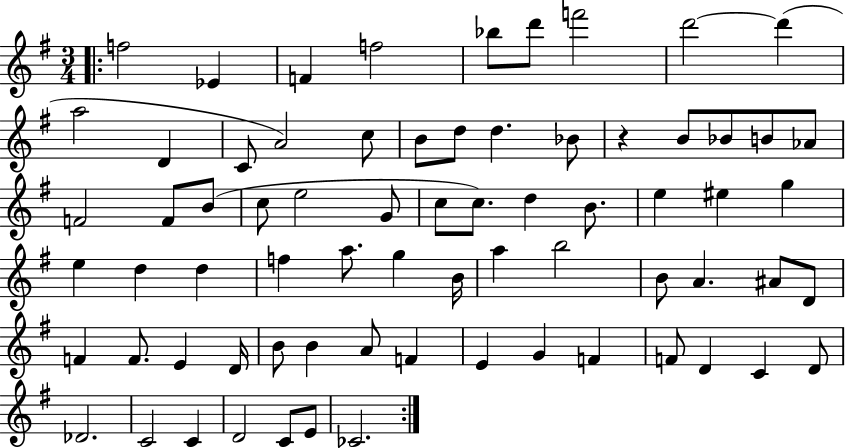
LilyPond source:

{
  \clef treble
  \numericTimeSignature
  \time 3/4
  \key g \major
  \repeat volta 2 { \bar ".|:" f''2 ees'4 | f'4 f''2 | bes''8 d'''8 f'''2 | d'''2~ d'''4( | \break a''2 d'4 | c'8 a'2) c''8 | b'8 d''8 d''4. bes'8 | r4 b'8 bes'8 b'8 aes'8 | \break f'2 f'8 b'8( | c''8 e''2 g'8 | c''8 c''8.) d''4 b'8. | e''4 eis''4 g''4 | \break e''4 d''4 d''4 | f''4 a''8. g''4 b'16 | a''4 b''2 | b'8 a'4. ais'8 d'8 | \break f'4 f'8. e'4 d'16 | b'8 b'4 a'8 f'4 | e'4 g'4 f'4 | f'8 d'4 c'4 d'8 | \break des'2. | c'2 c'4 | d'2 c'8 e'8 | ces'2. | \break }
}